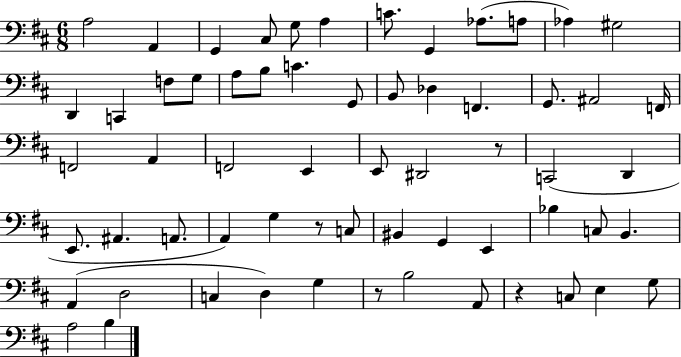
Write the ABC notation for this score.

X:1
T:
M:6/8
L:1/8
K:D clef=bass
A,4 A,,2 | G,,2 C, G, A,2 | =C3/2 G,,2 (_A,3/2 =A, | _A,2) ^G,4 |
D,,2 =C,,2 =F, G, | A, B, =C3 G,, | B,, _D,2 =F,,3 | G,,3/2 ^A,,4 =F,,/2 |
=F,,4 A,,2 | =F,,4 E,,2 | E,, ^D,,4 z | (=C,,4 D,,2 |
E,,3/2 ^A,,3 =A,,3/2 | A,,2) G,2 z =C, | ^B,,2 G,,2 E,,2 | _B,2 =C, =B,,3 |
(A,,2 D,4 | =C,2 D,2) G,2 | z B,4 A,, | z2 =C, E,2 G, |
A,4 B,2 |]